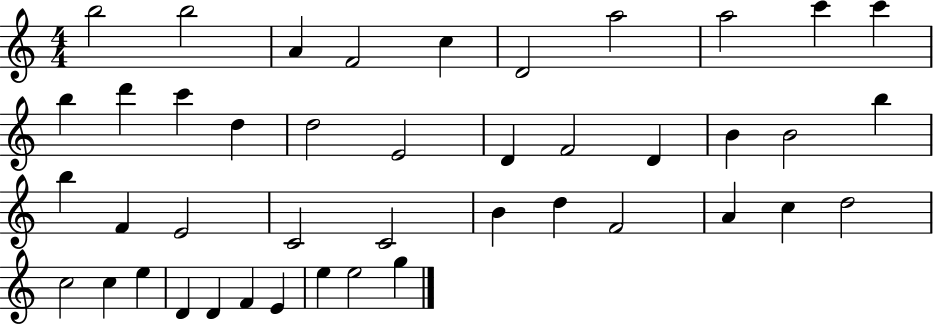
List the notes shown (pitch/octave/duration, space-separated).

B5/h B5/h A4/q F4/h C5/q D4/h A5/h A5/h C6/q C6/q B5/q D6/q C6/q D5/q D5/h E4/h D4/q F4/h D4/q B4/q B4/h B5/q B5/q F4/q E4/h C4/h C4/h B4/q D5/q F4/h A4/q C5/q D5/h C5/h C5/q E5/q D4/q D4/q F4/q E4/q E5/q E5/h G5/q